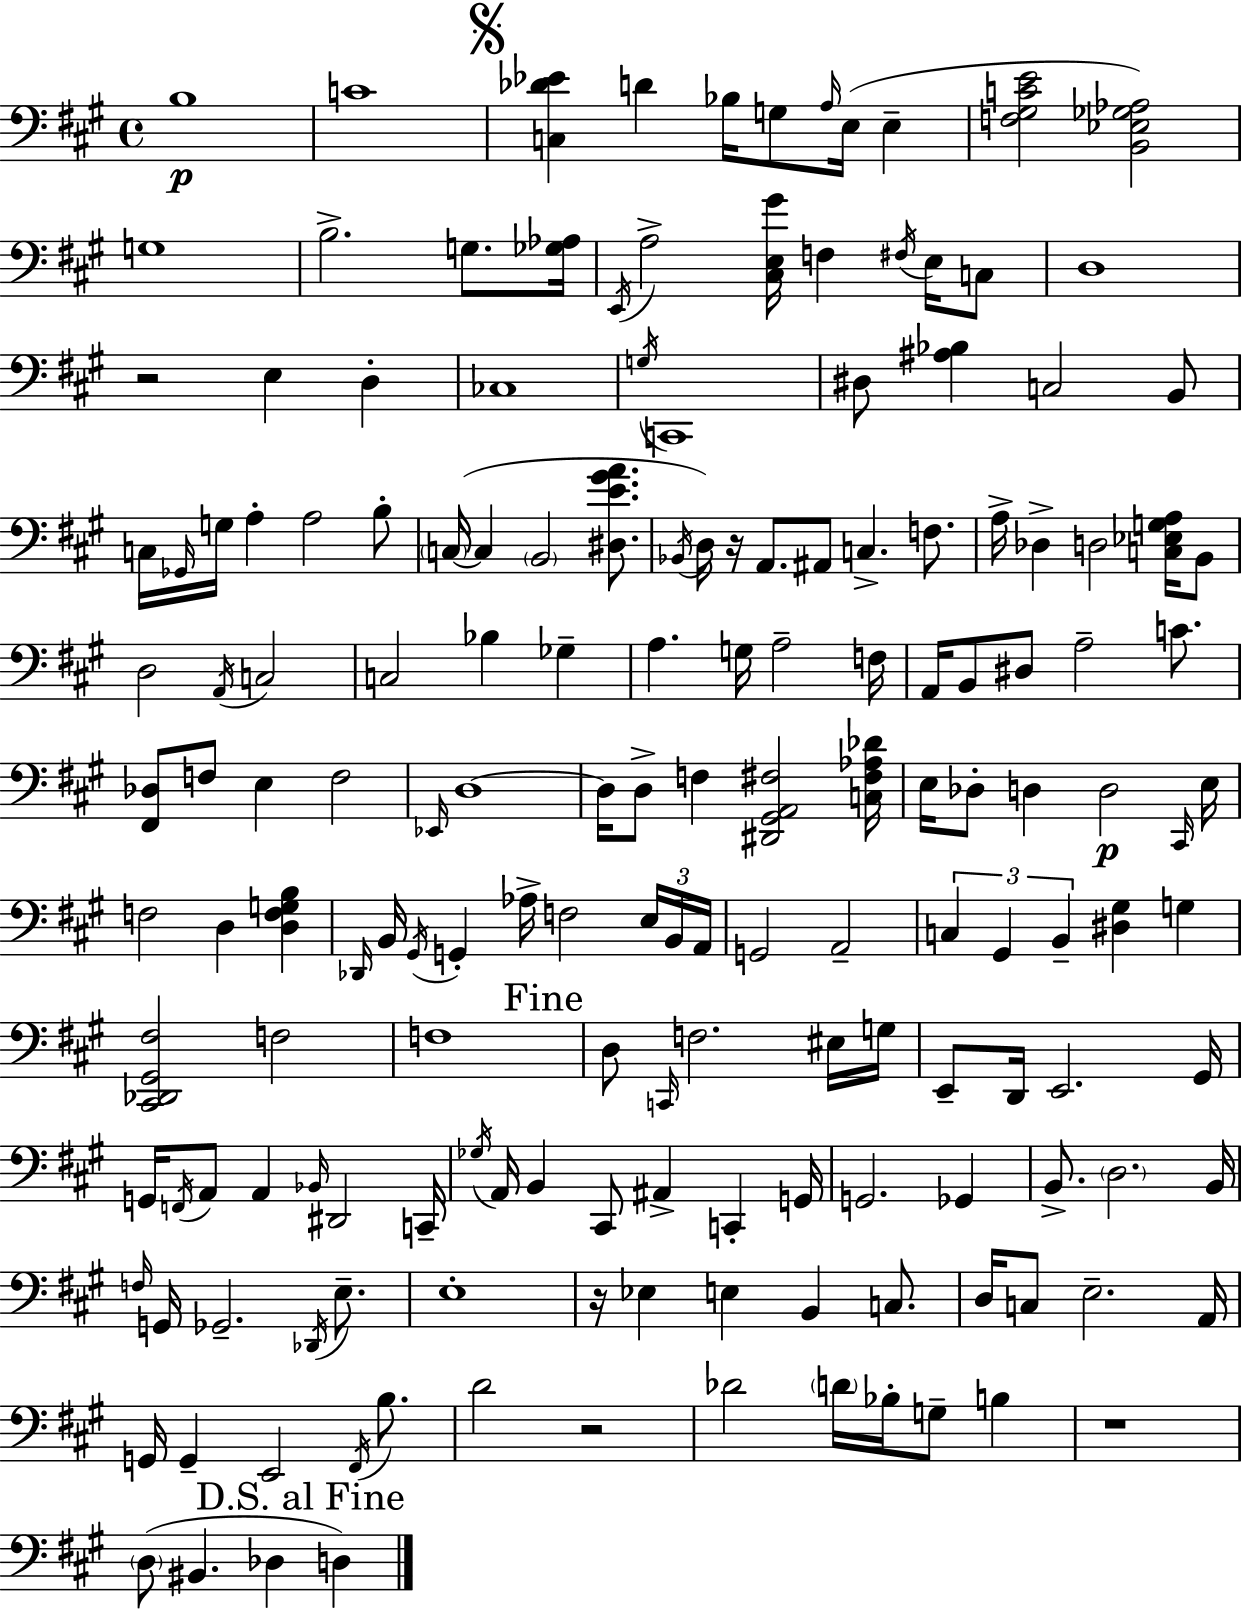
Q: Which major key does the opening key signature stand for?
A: A major